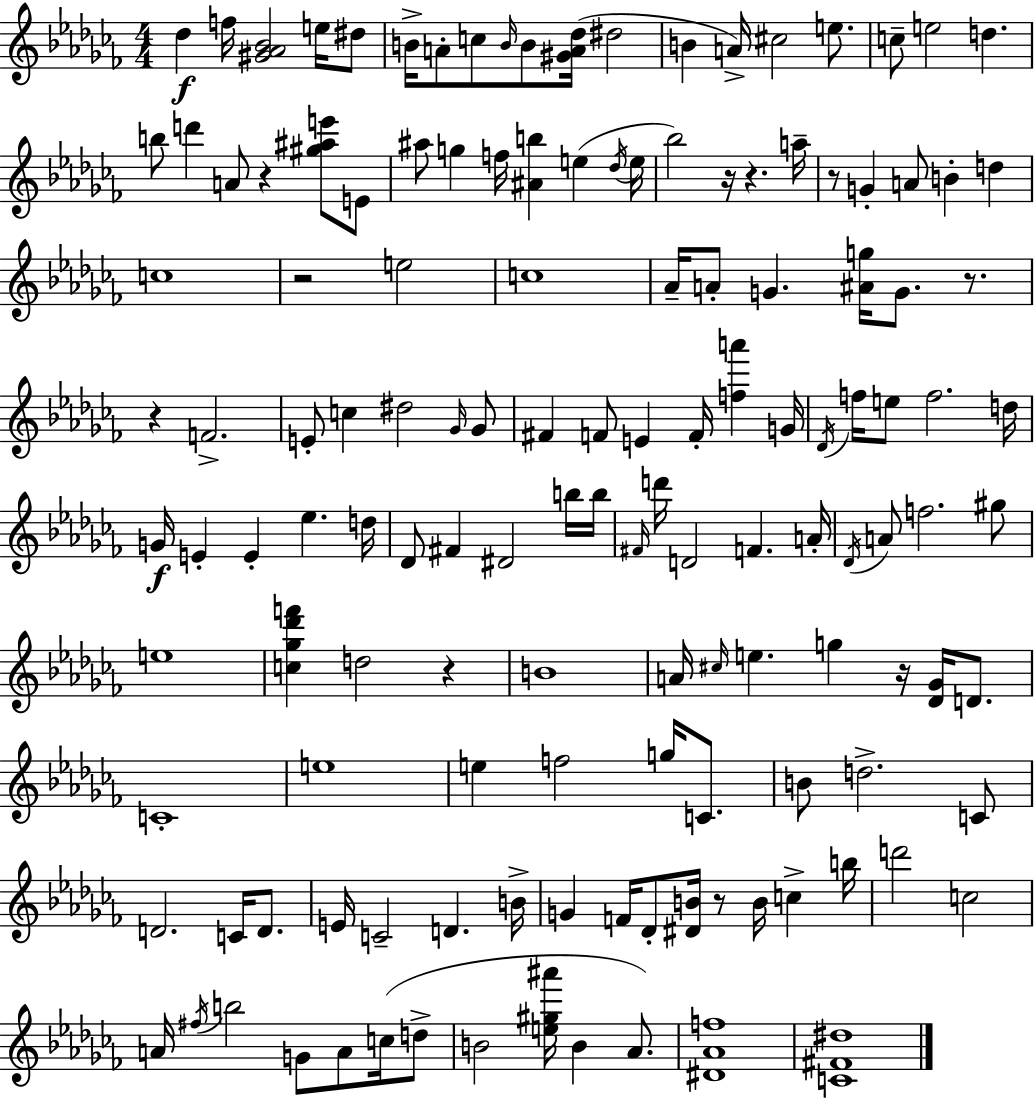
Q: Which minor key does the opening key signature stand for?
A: Ab minor